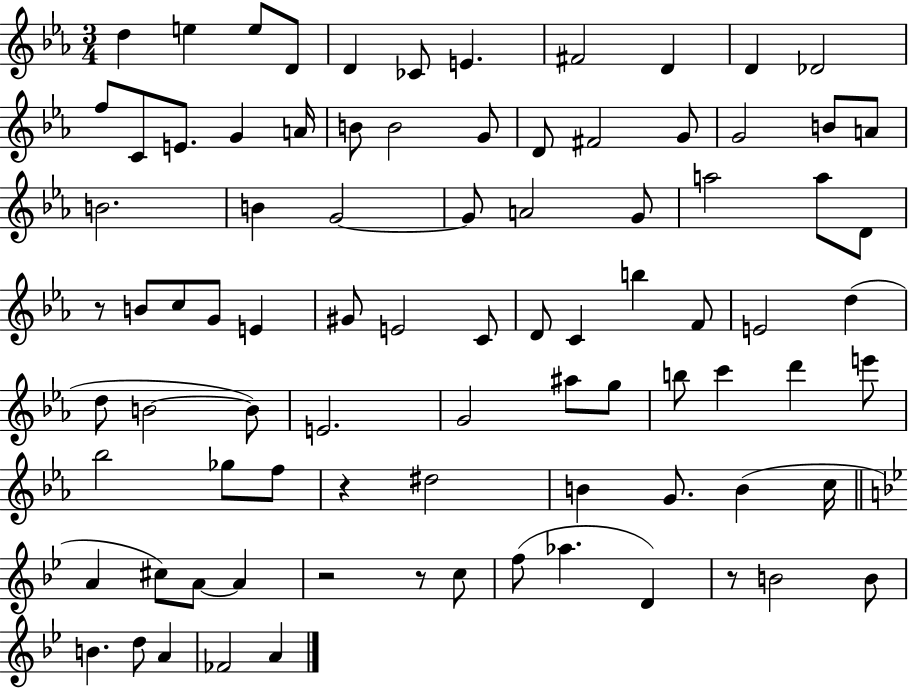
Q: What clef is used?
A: treble